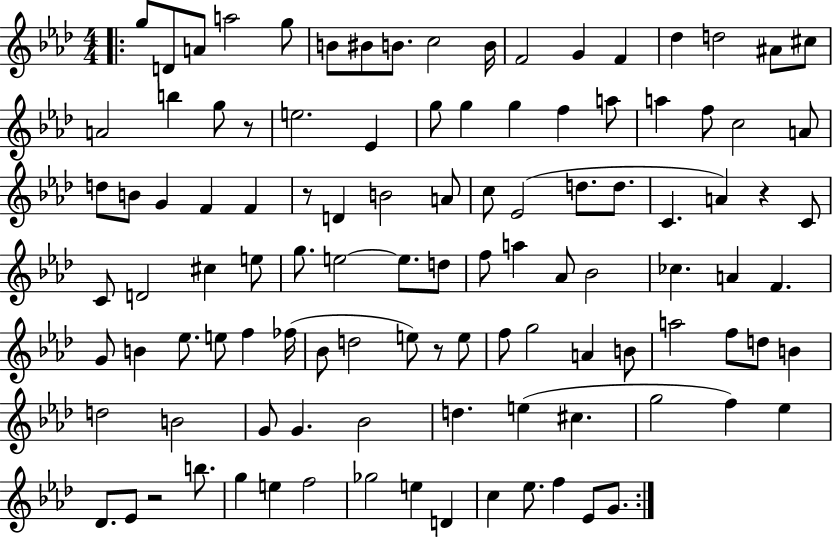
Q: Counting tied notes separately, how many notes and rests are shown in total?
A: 109